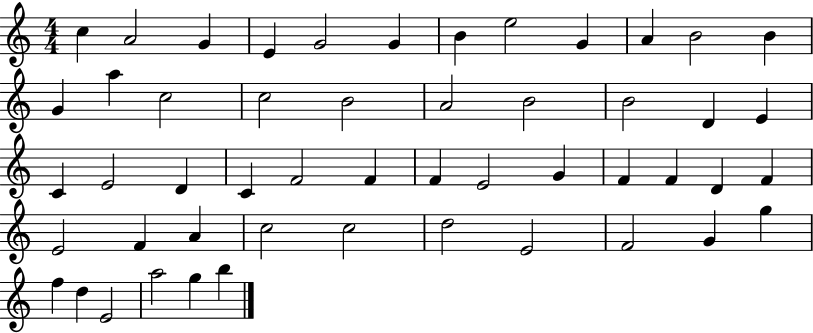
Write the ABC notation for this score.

X:1
T:
M:4/4
L:1/8
K:C
c2 A4 G2 | E2 G4 G2 | B2 e4 G2 | A2 B4 B2 |
G2 a2 c4 | c4 B4 | A4 B4 | B4 D2 E2 |
C2 E4 D2 | C2 F4 F2 | F2 E4 G2 | F2 F2 D2 F2 |
E4 F2 A2 | c4 c4 | d4 E4 | F4 G2 g2 |
f2 d2 E4 | a4 g2 b2 |]